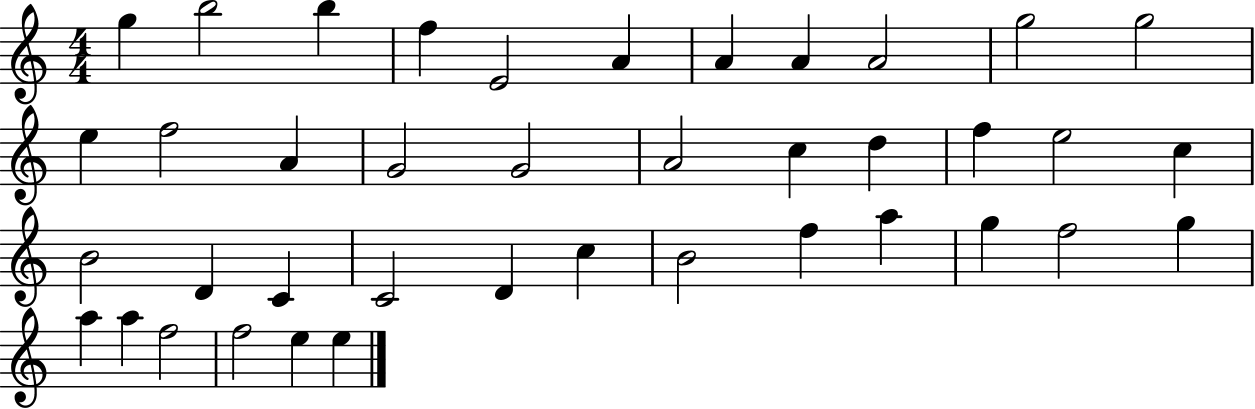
G5/q B5/h B5/q F5/q E4/h A4/q A4/q A4/q A4/h G5/h G5/h E5/q F5/h A4/q G4/h G4/h A4/h C5/q D5/q F5/q E5/h C5/q B4/h D4/q C4/q C4/h D4/q C5/q B4/h F5/q A5/q G5/q F5/h G5/q A5/q A5/q F5/h F5/h E5/q E5/q